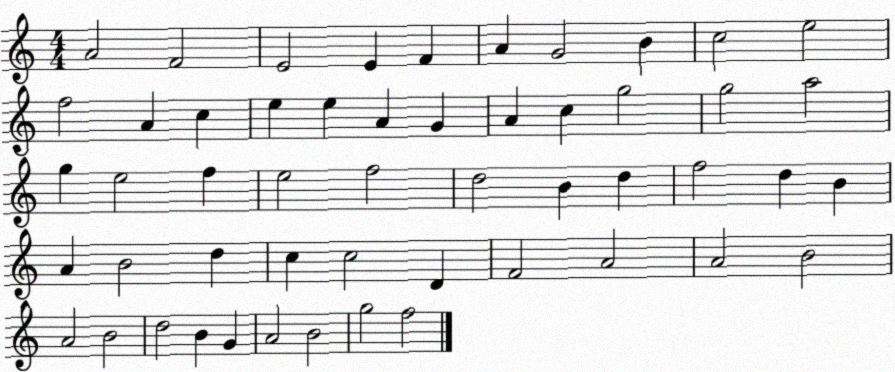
X:1
T:
M:4/4
L:1/8
K:C
A4 F4 | E4 E2 F2 | A2 G4 B2 | c4 e4 |
f4 A2 c2 | e2 e2 A2 G2 | A2 c2 g4 | g4 a4 |
g2 e4 f2 | e4 f4 | d4 B2 d2 | f4 d2 B2 |
A2 B4 d2 | c2 c4 D2 | F4 A4 | A4 B4 |
A4 B4 | d4 B2 G2 | A4 B4 | g4 f4 |]